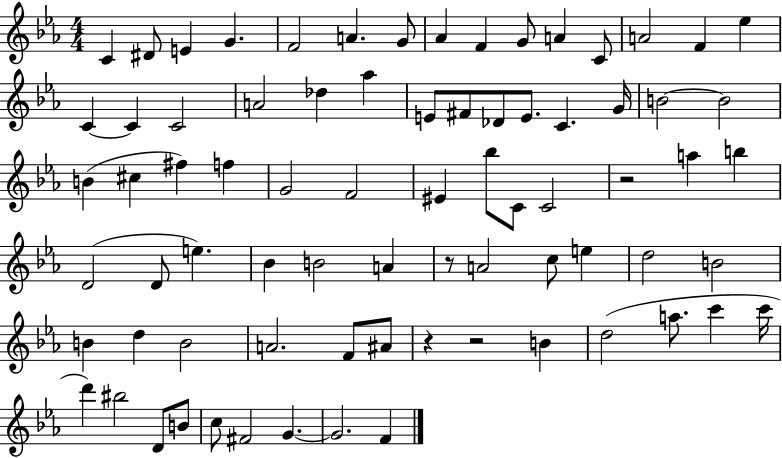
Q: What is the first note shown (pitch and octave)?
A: C4